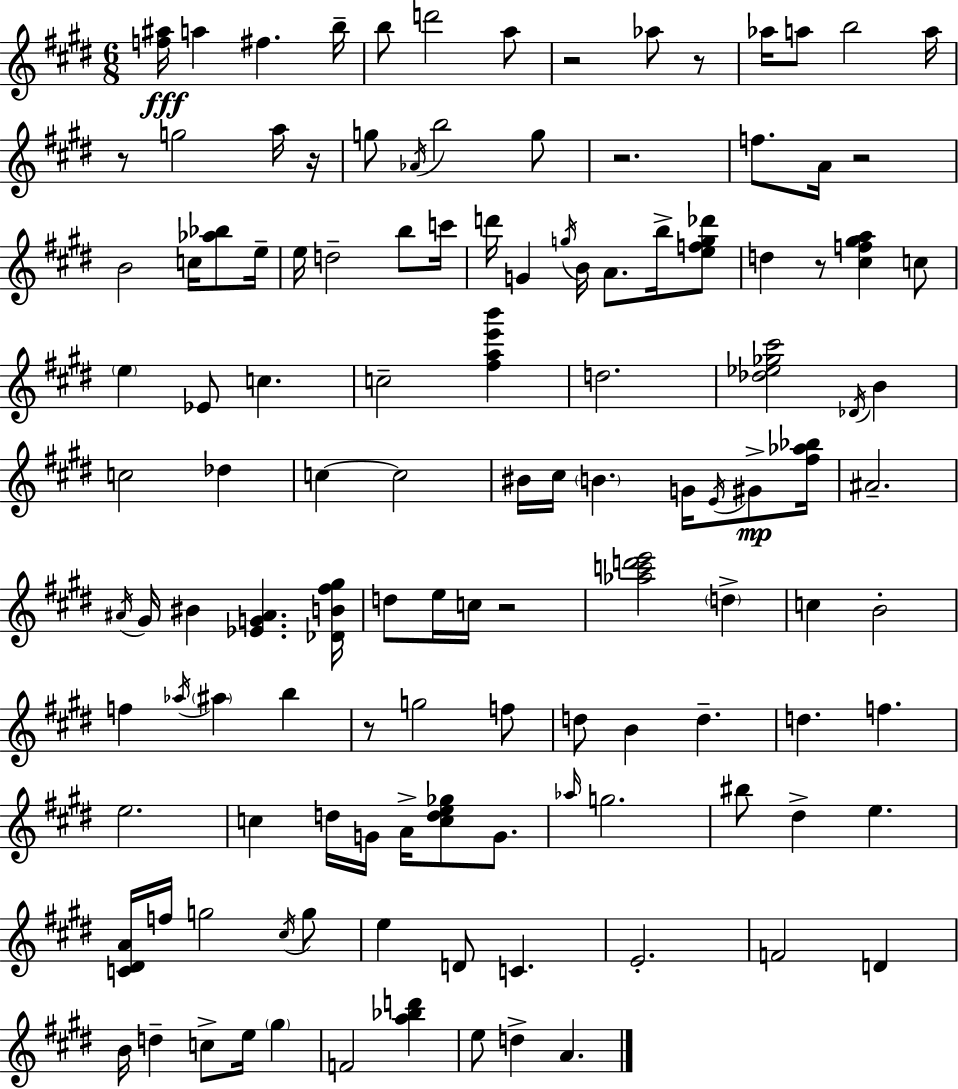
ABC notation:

X:1
T:
M:6/8
L:1/8
K:E
!fff![=f^a]/2 =a2 ^f3 !tenuto!b/2 | b =d'4 a | z4 _a z | _a/2 =a b4 =a/2 |
z =g4 a/2 z/2 | =g {/_A/2} b4 =g | z6 | =f3/2 A/2 z4 |
B4 =c/2 [_a_b] !tenuto!e/2 | e/2 !tenuto!=d4 b =c'/2 | =d'/2 =G2 {/=g/2} B/2 A3/2 !accent!b/2 [e=f=g_d'] | =d2 z [c=fga]2 =c |
e2 _E =c3 | !tenuto!=c4 [fae'b']2 | =d6 | [_d_e_gc']4 {/_D/2} B2 |
=c4 _d2 | =c2- =c4 | ^B/2 c/2 =B3 =G/2 {/E/2} !mp!!accent!^G [f_a_b]/2 | !tenuto!^A6 |
{/^A/2} G/2 ^B2 [_E=G^A]3 [_D=Bf^g]/2 | =d e/2 =c/2 z4 | [_a=c'=d'e']4 !accent!=d2 | =c2 .B4 |
=f2 {/_a/2} ^a2 b2 | z =g4 =f | =d B2 !tenuto!=d3 | =d3 =f3 |
e6 | =c2 =d/2 =G/2 !accent!A/2 [=c=de_g] =G3/2 | {_a/2} =g6 | ^b !accent!d2 e3 |
[=CDA]/2 =f/2 =g4 {/^c/2} =g | e2 =D =C3 | .E6 | =F4 =D2 |
B/2 !tenuto!=d2 !accent!=c e/2 g2 | =F4 [a_b=d']2 | e !accent!=d2 A3 |]